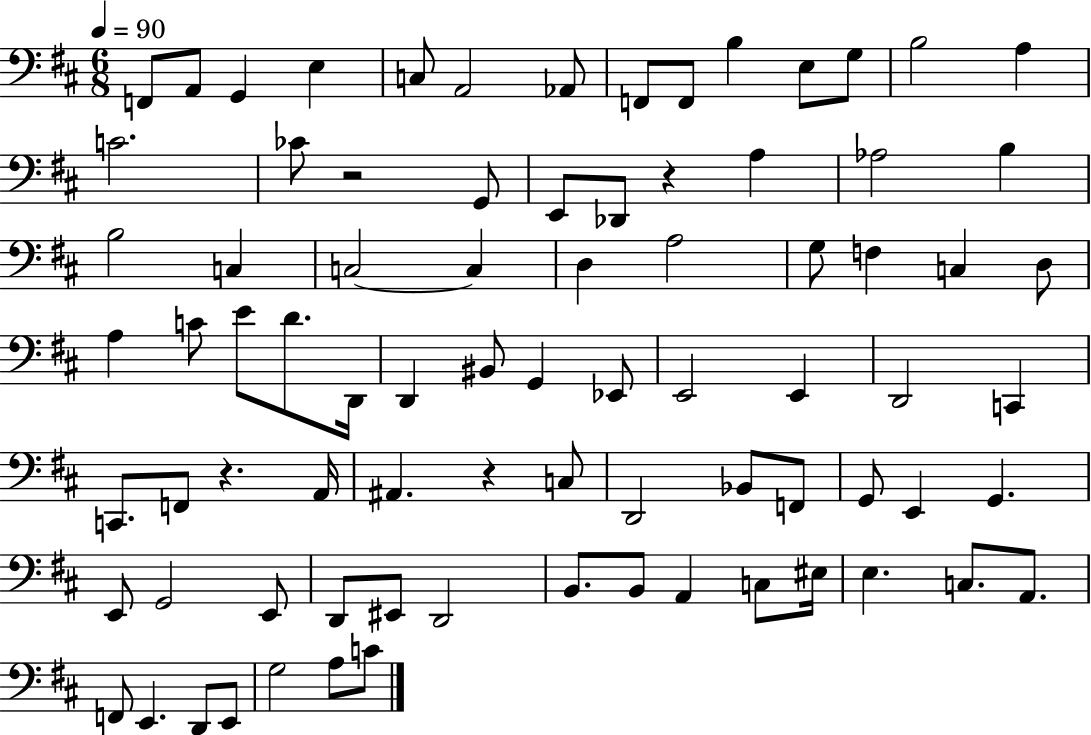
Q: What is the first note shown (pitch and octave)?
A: F2